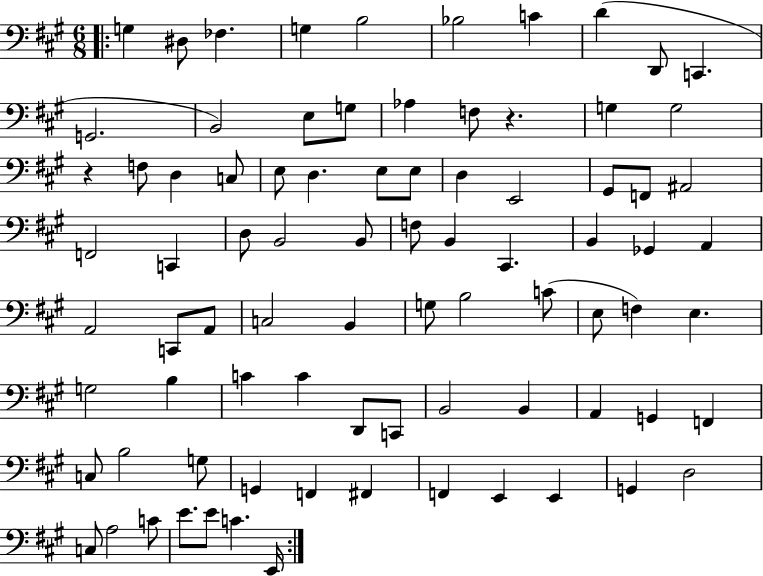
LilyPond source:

{
  \clef bass
  \numericTimeSignature
  \time 6/8
  \key a \major
  \repeat volta 2 { \bar ".|:" g4 dis8 fes4. | g4 b2 | bes2 c'4 | d'4( d,8 c,4. | \break g,2. | b,2) e8 g8 | aes4 f8 r4. | g4 g2 | \break r4 f8 d4 c8 | e8 d4. e8 e8 | d4 e,2 | gis,8 f,8 ais,2 | \break f,2 c,4 | d8 b,2 b,8 | f8 b,4 cis,4. | b,4 ges,4 a,4 | \break a,2 c,8 a,8 | c2 b,4 | g8 b2 c'8( | e8 f4) e4. | \break g2 b4 | c'4 c'4 d,8 c,8 | b,2 b,4 | a,4 g,4 f,4 | \break c8 b2 g8 | g,4 f,4 fis,4 | f,4 e,4 e,4 | g,4 d2 | \break c8 a2 c'8 | e'8. e'8 c'4. e,16 | }
}